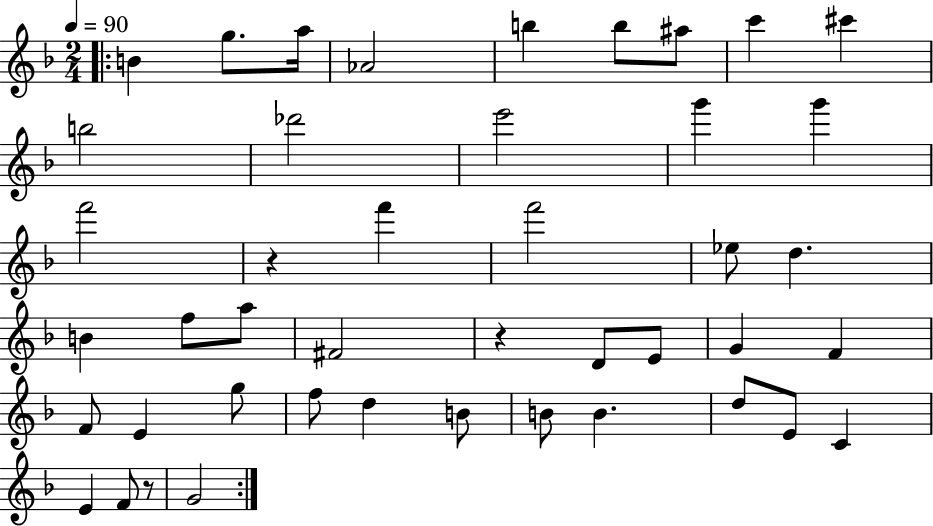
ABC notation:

X:1
T:
M:2/4
L:1/8
Q:1/4=90
K:F
|: =B2 g3/2 a/2 | _A4 | =b2 =b ^a | c'2 ^c'2 |
=b4 | _d'4 | e'4 | g'2 g'2 |
f'4 | z2 f'2 | f'4 | _e d3 |
=B2 f a | ^F4 | z2 D E | G2 F2 |
F E2 g | f d2 =B | =B =B3 | d E C2 |
E2 F z | G4 :|